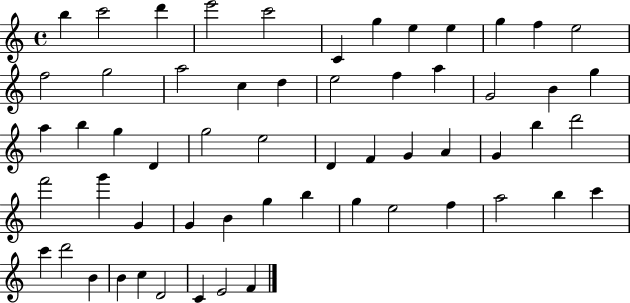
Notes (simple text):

B5/q C6/h D6/q E6/h C6/h C4/q G5/q E5/q E5/q G5/q F5/q E5/h F5/h G5/h A5/h C5/q D5/q E5/h F5/q A5/q G4/h B4/q G5/q A5/q B5/q G5/q D4/q G5/h E5/h D4/q F4/q G4/q A4/q G4/q B5/q D6/h F6/h G6/q G4/q G4/q B4/q G5/q B5/q G5/q E5/h F5/q A5/h B5/q C6/q C6/q D6/h B4/q B4/q C5/q D4/h C4/q E4/h F4/q